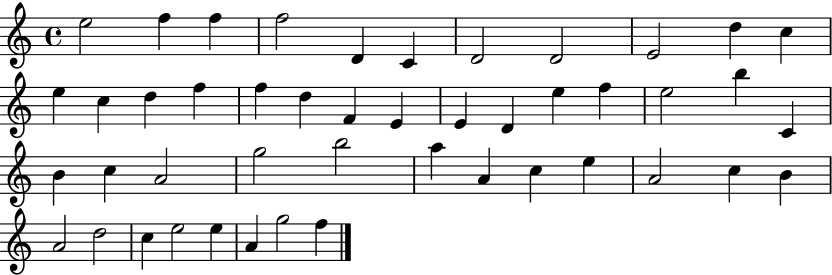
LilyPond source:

{
  \clef treble
  \time 4/4
  \defaultTimeSignature
  \key c \major
  e''2 f''4 f''4 | f''2 d'4 c'4 | d'2 d'2 | e'2 d''4 c''4 | \break e''4 c''4 d''4 f''4 | f''4 d''4 f'4 e'4 | e'4 d'4 e''4 f''4 | e''2 b''4 c'4 | \break b'4 c''4 a'2 | g''2 b''2 | a''4 a'4 c''4 e''4 | a'2 c''4 b'4 | \break a'2 d''2 | c''4 e''2 e''4 | a'4 g''2 f''4 | \bar "|."
}